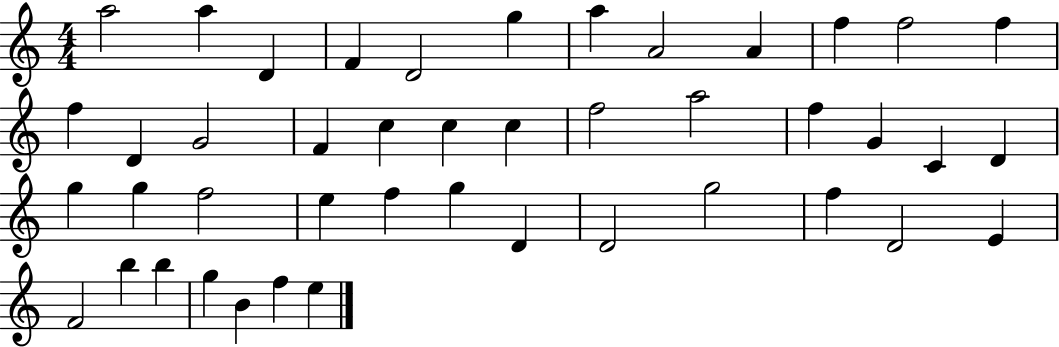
{
  \clef treble
  \numericTimeSignature
  \time 4/4
  \key c \major
  a''2 a''4 d'4 | f'4 d'2 g''4 | a''4 a'2 a'4 | f''4 f''2 f''4 | \break f''4 d'4 g'2 | f'4 c''4 c''4 c''4 | f''2 a''2 | f''4 g'4 c'4 d'4 | \break g''4 g''4 f''2 | e''4 f''4 g''4 d'4 | d'2 g''2 | f''4 d'2 e'4 | \break f'2 b''4 b''4 | g''4 b'4 f''4 e''4 | \bar "|."
}